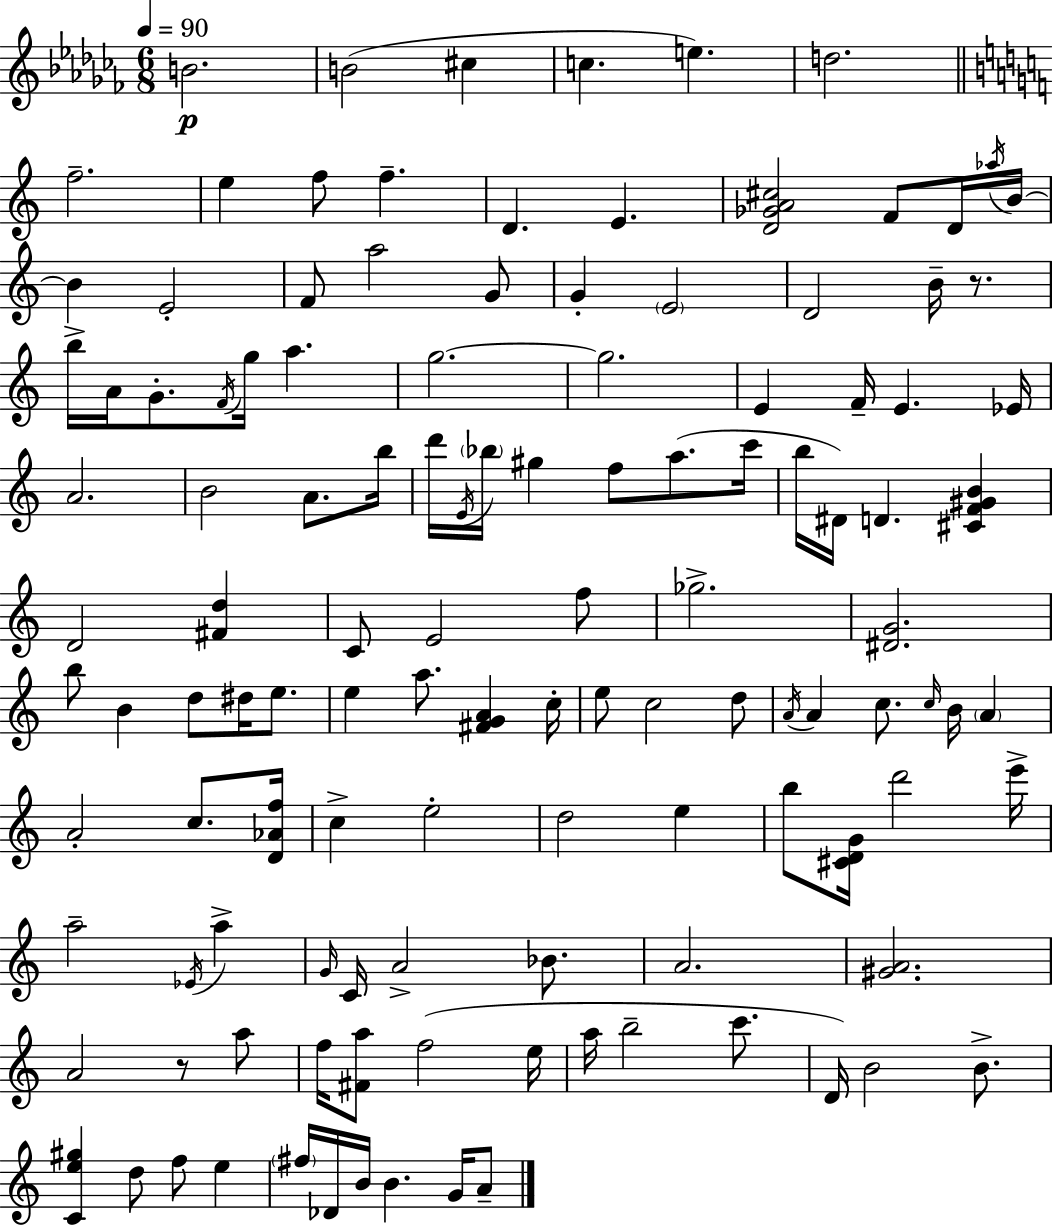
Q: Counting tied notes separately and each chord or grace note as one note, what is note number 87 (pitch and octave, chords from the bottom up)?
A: [C#4,D4,G4]